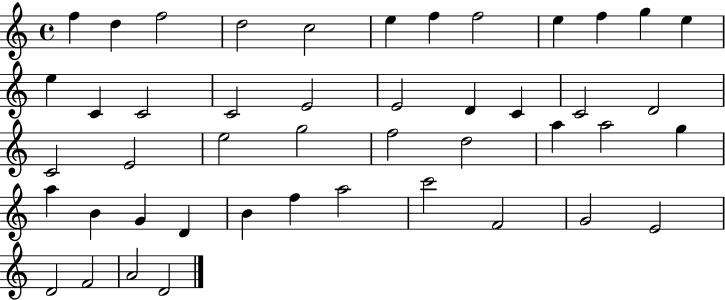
F5/q D5/q F5/h D5/h C5/h E5/q F5/q F5/h E5/q F5/q G5/q E5/q E5/q C4/q C4/h C4/h E4/h E4/h D4/q C4/q C4/h D4/h C4/h E4/h E5/h G5/h F5/h D5/h A5/q A5/h G5/q A5/q B4/q G4/q D4/q B4/q F5/q A5/h C6/h F4/h G4/h E4/h D4/h F4/h A4/h D4/h